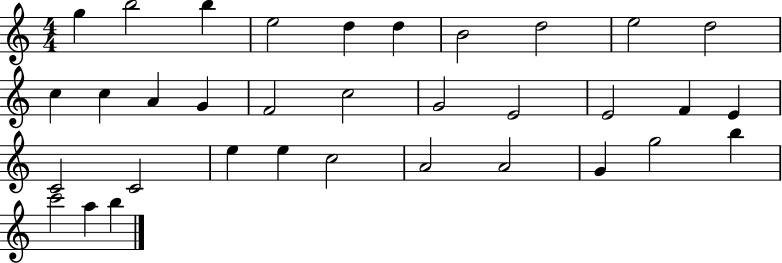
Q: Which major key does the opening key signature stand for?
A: C major